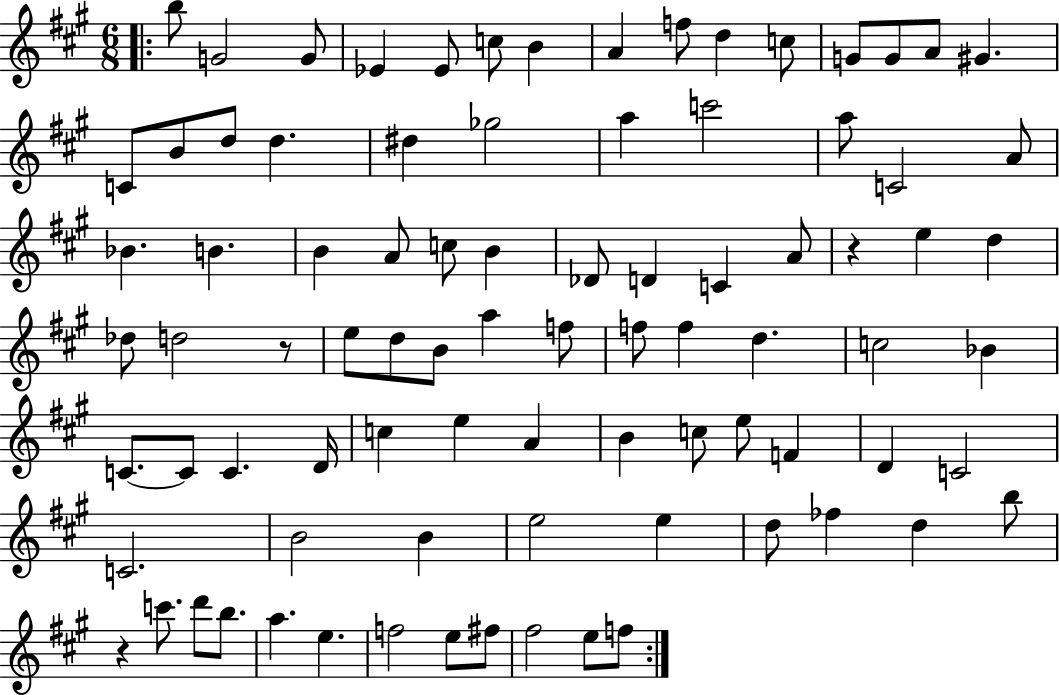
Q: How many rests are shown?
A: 3